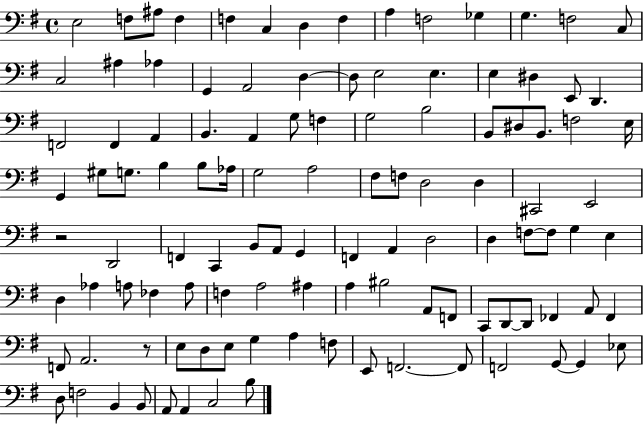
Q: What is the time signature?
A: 4/4